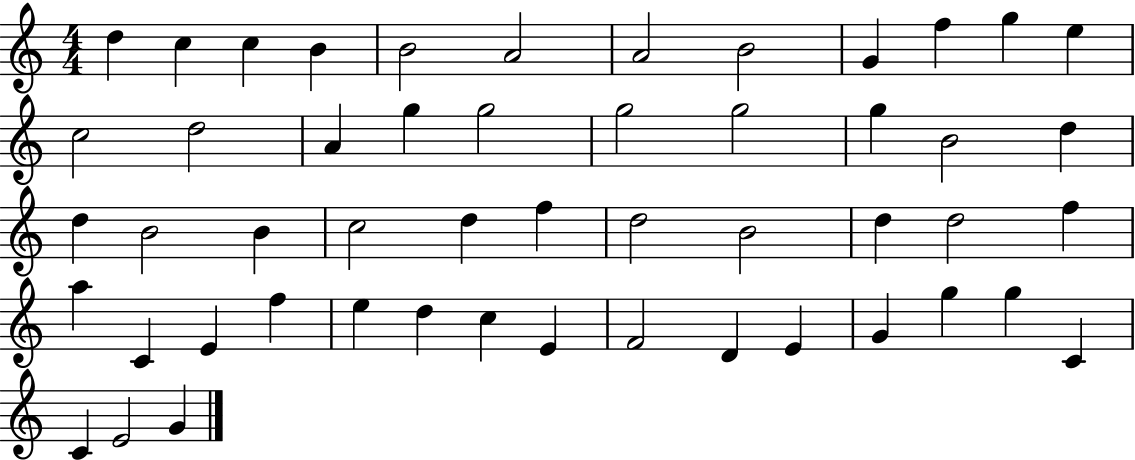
{
  \clef treble
  \numericTimeSignature
  \time 4/4
  \key c \major
  d''4 c''4 c''4 b'4 | b'2 a'2 | a'2 b'2 | g'4 f''4 g''4 e''4 | \break c''2 d''2 | a'4 g''4 g''2 | g''2 g''2 | g''4 b'2 d''4 | \break d''4 b'2 b'4 | c''2 d''4 f''4 | d''2 b'2 | d''4 d''2 f''4 | \break a''4 c'4 e'4 f''4 | e''4 d''4 c''4 e'4 | f'2 d'4 e'4 | g'4 g''4 g''4 c'4 | \break c'4 e'2 g'4 | \bar "|."
}